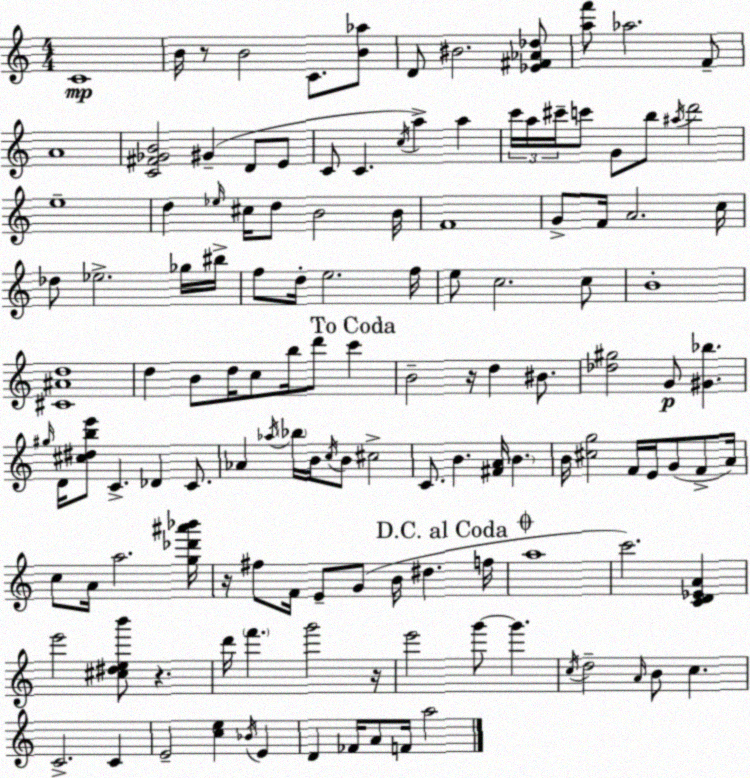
X:1
T:
M:4/4
L:1/8
K:Am
!mp!C8 | B/2 z B4 C3/2 [B_a] | D ^B6 [_E^F_A_d] | [af'] _a6 !tenuto!F |
A8 | [C^F_GB]4 (!tenuto!^G2 D E | C C3 {/c/2} !accent!a2) a2 | (3c'/2 a/2 !tenuto!^c'/2 =c' G b {/^a/2} d'4 |
!tenuto!e8 | d2 {_e/2} ^c/2 d B4 B/2 | F8 | !accent!G F/2 A6 c/2 |
_d !accent!_e6 _g/2 !accent!^b/2 | f .d/2 e6 f/2 | e c6 c | .B8 |
[^C^Ad]8 | d2 B d/2 c b/2 d' c'2 "^To Coda"| !tenuto!B4 z/2 d2 ^B3/2 | [_d^g]4 !p!=G [^G_b]3 |
{^g/2} D/2 [^c^dbe'] !accent!=C3 _D2 =C3/2 | _A2 {/_a/2} _b/2 =B/2 {/c/2} =B !accent!^c4 | C3/2 B3 [^FA]/2 B3 | B/2 [^cg]4 F/2 E/2 (G !accent!F A/2) |
c A/2 a6 [g_d'^a'_b']/2 | z/2 ^f =F/2 !tenuto!E (G B/2 ^d3 =f/2 "^D.C. al Coda"| !coda!a8 | c'6) [CD_EA]2 |
e'4 [^c^deb'] z3 | d'/2 f'3 g'4 z/2 | e'4 g'- g'3 | {/c/2} !tenuto!d4 {A/2} B c3 |
!accent!C6 C2 | !tenuto!E4 [ce]2 {/_B/2} E2 | D2 _F/2 A =F/2 a4 |]